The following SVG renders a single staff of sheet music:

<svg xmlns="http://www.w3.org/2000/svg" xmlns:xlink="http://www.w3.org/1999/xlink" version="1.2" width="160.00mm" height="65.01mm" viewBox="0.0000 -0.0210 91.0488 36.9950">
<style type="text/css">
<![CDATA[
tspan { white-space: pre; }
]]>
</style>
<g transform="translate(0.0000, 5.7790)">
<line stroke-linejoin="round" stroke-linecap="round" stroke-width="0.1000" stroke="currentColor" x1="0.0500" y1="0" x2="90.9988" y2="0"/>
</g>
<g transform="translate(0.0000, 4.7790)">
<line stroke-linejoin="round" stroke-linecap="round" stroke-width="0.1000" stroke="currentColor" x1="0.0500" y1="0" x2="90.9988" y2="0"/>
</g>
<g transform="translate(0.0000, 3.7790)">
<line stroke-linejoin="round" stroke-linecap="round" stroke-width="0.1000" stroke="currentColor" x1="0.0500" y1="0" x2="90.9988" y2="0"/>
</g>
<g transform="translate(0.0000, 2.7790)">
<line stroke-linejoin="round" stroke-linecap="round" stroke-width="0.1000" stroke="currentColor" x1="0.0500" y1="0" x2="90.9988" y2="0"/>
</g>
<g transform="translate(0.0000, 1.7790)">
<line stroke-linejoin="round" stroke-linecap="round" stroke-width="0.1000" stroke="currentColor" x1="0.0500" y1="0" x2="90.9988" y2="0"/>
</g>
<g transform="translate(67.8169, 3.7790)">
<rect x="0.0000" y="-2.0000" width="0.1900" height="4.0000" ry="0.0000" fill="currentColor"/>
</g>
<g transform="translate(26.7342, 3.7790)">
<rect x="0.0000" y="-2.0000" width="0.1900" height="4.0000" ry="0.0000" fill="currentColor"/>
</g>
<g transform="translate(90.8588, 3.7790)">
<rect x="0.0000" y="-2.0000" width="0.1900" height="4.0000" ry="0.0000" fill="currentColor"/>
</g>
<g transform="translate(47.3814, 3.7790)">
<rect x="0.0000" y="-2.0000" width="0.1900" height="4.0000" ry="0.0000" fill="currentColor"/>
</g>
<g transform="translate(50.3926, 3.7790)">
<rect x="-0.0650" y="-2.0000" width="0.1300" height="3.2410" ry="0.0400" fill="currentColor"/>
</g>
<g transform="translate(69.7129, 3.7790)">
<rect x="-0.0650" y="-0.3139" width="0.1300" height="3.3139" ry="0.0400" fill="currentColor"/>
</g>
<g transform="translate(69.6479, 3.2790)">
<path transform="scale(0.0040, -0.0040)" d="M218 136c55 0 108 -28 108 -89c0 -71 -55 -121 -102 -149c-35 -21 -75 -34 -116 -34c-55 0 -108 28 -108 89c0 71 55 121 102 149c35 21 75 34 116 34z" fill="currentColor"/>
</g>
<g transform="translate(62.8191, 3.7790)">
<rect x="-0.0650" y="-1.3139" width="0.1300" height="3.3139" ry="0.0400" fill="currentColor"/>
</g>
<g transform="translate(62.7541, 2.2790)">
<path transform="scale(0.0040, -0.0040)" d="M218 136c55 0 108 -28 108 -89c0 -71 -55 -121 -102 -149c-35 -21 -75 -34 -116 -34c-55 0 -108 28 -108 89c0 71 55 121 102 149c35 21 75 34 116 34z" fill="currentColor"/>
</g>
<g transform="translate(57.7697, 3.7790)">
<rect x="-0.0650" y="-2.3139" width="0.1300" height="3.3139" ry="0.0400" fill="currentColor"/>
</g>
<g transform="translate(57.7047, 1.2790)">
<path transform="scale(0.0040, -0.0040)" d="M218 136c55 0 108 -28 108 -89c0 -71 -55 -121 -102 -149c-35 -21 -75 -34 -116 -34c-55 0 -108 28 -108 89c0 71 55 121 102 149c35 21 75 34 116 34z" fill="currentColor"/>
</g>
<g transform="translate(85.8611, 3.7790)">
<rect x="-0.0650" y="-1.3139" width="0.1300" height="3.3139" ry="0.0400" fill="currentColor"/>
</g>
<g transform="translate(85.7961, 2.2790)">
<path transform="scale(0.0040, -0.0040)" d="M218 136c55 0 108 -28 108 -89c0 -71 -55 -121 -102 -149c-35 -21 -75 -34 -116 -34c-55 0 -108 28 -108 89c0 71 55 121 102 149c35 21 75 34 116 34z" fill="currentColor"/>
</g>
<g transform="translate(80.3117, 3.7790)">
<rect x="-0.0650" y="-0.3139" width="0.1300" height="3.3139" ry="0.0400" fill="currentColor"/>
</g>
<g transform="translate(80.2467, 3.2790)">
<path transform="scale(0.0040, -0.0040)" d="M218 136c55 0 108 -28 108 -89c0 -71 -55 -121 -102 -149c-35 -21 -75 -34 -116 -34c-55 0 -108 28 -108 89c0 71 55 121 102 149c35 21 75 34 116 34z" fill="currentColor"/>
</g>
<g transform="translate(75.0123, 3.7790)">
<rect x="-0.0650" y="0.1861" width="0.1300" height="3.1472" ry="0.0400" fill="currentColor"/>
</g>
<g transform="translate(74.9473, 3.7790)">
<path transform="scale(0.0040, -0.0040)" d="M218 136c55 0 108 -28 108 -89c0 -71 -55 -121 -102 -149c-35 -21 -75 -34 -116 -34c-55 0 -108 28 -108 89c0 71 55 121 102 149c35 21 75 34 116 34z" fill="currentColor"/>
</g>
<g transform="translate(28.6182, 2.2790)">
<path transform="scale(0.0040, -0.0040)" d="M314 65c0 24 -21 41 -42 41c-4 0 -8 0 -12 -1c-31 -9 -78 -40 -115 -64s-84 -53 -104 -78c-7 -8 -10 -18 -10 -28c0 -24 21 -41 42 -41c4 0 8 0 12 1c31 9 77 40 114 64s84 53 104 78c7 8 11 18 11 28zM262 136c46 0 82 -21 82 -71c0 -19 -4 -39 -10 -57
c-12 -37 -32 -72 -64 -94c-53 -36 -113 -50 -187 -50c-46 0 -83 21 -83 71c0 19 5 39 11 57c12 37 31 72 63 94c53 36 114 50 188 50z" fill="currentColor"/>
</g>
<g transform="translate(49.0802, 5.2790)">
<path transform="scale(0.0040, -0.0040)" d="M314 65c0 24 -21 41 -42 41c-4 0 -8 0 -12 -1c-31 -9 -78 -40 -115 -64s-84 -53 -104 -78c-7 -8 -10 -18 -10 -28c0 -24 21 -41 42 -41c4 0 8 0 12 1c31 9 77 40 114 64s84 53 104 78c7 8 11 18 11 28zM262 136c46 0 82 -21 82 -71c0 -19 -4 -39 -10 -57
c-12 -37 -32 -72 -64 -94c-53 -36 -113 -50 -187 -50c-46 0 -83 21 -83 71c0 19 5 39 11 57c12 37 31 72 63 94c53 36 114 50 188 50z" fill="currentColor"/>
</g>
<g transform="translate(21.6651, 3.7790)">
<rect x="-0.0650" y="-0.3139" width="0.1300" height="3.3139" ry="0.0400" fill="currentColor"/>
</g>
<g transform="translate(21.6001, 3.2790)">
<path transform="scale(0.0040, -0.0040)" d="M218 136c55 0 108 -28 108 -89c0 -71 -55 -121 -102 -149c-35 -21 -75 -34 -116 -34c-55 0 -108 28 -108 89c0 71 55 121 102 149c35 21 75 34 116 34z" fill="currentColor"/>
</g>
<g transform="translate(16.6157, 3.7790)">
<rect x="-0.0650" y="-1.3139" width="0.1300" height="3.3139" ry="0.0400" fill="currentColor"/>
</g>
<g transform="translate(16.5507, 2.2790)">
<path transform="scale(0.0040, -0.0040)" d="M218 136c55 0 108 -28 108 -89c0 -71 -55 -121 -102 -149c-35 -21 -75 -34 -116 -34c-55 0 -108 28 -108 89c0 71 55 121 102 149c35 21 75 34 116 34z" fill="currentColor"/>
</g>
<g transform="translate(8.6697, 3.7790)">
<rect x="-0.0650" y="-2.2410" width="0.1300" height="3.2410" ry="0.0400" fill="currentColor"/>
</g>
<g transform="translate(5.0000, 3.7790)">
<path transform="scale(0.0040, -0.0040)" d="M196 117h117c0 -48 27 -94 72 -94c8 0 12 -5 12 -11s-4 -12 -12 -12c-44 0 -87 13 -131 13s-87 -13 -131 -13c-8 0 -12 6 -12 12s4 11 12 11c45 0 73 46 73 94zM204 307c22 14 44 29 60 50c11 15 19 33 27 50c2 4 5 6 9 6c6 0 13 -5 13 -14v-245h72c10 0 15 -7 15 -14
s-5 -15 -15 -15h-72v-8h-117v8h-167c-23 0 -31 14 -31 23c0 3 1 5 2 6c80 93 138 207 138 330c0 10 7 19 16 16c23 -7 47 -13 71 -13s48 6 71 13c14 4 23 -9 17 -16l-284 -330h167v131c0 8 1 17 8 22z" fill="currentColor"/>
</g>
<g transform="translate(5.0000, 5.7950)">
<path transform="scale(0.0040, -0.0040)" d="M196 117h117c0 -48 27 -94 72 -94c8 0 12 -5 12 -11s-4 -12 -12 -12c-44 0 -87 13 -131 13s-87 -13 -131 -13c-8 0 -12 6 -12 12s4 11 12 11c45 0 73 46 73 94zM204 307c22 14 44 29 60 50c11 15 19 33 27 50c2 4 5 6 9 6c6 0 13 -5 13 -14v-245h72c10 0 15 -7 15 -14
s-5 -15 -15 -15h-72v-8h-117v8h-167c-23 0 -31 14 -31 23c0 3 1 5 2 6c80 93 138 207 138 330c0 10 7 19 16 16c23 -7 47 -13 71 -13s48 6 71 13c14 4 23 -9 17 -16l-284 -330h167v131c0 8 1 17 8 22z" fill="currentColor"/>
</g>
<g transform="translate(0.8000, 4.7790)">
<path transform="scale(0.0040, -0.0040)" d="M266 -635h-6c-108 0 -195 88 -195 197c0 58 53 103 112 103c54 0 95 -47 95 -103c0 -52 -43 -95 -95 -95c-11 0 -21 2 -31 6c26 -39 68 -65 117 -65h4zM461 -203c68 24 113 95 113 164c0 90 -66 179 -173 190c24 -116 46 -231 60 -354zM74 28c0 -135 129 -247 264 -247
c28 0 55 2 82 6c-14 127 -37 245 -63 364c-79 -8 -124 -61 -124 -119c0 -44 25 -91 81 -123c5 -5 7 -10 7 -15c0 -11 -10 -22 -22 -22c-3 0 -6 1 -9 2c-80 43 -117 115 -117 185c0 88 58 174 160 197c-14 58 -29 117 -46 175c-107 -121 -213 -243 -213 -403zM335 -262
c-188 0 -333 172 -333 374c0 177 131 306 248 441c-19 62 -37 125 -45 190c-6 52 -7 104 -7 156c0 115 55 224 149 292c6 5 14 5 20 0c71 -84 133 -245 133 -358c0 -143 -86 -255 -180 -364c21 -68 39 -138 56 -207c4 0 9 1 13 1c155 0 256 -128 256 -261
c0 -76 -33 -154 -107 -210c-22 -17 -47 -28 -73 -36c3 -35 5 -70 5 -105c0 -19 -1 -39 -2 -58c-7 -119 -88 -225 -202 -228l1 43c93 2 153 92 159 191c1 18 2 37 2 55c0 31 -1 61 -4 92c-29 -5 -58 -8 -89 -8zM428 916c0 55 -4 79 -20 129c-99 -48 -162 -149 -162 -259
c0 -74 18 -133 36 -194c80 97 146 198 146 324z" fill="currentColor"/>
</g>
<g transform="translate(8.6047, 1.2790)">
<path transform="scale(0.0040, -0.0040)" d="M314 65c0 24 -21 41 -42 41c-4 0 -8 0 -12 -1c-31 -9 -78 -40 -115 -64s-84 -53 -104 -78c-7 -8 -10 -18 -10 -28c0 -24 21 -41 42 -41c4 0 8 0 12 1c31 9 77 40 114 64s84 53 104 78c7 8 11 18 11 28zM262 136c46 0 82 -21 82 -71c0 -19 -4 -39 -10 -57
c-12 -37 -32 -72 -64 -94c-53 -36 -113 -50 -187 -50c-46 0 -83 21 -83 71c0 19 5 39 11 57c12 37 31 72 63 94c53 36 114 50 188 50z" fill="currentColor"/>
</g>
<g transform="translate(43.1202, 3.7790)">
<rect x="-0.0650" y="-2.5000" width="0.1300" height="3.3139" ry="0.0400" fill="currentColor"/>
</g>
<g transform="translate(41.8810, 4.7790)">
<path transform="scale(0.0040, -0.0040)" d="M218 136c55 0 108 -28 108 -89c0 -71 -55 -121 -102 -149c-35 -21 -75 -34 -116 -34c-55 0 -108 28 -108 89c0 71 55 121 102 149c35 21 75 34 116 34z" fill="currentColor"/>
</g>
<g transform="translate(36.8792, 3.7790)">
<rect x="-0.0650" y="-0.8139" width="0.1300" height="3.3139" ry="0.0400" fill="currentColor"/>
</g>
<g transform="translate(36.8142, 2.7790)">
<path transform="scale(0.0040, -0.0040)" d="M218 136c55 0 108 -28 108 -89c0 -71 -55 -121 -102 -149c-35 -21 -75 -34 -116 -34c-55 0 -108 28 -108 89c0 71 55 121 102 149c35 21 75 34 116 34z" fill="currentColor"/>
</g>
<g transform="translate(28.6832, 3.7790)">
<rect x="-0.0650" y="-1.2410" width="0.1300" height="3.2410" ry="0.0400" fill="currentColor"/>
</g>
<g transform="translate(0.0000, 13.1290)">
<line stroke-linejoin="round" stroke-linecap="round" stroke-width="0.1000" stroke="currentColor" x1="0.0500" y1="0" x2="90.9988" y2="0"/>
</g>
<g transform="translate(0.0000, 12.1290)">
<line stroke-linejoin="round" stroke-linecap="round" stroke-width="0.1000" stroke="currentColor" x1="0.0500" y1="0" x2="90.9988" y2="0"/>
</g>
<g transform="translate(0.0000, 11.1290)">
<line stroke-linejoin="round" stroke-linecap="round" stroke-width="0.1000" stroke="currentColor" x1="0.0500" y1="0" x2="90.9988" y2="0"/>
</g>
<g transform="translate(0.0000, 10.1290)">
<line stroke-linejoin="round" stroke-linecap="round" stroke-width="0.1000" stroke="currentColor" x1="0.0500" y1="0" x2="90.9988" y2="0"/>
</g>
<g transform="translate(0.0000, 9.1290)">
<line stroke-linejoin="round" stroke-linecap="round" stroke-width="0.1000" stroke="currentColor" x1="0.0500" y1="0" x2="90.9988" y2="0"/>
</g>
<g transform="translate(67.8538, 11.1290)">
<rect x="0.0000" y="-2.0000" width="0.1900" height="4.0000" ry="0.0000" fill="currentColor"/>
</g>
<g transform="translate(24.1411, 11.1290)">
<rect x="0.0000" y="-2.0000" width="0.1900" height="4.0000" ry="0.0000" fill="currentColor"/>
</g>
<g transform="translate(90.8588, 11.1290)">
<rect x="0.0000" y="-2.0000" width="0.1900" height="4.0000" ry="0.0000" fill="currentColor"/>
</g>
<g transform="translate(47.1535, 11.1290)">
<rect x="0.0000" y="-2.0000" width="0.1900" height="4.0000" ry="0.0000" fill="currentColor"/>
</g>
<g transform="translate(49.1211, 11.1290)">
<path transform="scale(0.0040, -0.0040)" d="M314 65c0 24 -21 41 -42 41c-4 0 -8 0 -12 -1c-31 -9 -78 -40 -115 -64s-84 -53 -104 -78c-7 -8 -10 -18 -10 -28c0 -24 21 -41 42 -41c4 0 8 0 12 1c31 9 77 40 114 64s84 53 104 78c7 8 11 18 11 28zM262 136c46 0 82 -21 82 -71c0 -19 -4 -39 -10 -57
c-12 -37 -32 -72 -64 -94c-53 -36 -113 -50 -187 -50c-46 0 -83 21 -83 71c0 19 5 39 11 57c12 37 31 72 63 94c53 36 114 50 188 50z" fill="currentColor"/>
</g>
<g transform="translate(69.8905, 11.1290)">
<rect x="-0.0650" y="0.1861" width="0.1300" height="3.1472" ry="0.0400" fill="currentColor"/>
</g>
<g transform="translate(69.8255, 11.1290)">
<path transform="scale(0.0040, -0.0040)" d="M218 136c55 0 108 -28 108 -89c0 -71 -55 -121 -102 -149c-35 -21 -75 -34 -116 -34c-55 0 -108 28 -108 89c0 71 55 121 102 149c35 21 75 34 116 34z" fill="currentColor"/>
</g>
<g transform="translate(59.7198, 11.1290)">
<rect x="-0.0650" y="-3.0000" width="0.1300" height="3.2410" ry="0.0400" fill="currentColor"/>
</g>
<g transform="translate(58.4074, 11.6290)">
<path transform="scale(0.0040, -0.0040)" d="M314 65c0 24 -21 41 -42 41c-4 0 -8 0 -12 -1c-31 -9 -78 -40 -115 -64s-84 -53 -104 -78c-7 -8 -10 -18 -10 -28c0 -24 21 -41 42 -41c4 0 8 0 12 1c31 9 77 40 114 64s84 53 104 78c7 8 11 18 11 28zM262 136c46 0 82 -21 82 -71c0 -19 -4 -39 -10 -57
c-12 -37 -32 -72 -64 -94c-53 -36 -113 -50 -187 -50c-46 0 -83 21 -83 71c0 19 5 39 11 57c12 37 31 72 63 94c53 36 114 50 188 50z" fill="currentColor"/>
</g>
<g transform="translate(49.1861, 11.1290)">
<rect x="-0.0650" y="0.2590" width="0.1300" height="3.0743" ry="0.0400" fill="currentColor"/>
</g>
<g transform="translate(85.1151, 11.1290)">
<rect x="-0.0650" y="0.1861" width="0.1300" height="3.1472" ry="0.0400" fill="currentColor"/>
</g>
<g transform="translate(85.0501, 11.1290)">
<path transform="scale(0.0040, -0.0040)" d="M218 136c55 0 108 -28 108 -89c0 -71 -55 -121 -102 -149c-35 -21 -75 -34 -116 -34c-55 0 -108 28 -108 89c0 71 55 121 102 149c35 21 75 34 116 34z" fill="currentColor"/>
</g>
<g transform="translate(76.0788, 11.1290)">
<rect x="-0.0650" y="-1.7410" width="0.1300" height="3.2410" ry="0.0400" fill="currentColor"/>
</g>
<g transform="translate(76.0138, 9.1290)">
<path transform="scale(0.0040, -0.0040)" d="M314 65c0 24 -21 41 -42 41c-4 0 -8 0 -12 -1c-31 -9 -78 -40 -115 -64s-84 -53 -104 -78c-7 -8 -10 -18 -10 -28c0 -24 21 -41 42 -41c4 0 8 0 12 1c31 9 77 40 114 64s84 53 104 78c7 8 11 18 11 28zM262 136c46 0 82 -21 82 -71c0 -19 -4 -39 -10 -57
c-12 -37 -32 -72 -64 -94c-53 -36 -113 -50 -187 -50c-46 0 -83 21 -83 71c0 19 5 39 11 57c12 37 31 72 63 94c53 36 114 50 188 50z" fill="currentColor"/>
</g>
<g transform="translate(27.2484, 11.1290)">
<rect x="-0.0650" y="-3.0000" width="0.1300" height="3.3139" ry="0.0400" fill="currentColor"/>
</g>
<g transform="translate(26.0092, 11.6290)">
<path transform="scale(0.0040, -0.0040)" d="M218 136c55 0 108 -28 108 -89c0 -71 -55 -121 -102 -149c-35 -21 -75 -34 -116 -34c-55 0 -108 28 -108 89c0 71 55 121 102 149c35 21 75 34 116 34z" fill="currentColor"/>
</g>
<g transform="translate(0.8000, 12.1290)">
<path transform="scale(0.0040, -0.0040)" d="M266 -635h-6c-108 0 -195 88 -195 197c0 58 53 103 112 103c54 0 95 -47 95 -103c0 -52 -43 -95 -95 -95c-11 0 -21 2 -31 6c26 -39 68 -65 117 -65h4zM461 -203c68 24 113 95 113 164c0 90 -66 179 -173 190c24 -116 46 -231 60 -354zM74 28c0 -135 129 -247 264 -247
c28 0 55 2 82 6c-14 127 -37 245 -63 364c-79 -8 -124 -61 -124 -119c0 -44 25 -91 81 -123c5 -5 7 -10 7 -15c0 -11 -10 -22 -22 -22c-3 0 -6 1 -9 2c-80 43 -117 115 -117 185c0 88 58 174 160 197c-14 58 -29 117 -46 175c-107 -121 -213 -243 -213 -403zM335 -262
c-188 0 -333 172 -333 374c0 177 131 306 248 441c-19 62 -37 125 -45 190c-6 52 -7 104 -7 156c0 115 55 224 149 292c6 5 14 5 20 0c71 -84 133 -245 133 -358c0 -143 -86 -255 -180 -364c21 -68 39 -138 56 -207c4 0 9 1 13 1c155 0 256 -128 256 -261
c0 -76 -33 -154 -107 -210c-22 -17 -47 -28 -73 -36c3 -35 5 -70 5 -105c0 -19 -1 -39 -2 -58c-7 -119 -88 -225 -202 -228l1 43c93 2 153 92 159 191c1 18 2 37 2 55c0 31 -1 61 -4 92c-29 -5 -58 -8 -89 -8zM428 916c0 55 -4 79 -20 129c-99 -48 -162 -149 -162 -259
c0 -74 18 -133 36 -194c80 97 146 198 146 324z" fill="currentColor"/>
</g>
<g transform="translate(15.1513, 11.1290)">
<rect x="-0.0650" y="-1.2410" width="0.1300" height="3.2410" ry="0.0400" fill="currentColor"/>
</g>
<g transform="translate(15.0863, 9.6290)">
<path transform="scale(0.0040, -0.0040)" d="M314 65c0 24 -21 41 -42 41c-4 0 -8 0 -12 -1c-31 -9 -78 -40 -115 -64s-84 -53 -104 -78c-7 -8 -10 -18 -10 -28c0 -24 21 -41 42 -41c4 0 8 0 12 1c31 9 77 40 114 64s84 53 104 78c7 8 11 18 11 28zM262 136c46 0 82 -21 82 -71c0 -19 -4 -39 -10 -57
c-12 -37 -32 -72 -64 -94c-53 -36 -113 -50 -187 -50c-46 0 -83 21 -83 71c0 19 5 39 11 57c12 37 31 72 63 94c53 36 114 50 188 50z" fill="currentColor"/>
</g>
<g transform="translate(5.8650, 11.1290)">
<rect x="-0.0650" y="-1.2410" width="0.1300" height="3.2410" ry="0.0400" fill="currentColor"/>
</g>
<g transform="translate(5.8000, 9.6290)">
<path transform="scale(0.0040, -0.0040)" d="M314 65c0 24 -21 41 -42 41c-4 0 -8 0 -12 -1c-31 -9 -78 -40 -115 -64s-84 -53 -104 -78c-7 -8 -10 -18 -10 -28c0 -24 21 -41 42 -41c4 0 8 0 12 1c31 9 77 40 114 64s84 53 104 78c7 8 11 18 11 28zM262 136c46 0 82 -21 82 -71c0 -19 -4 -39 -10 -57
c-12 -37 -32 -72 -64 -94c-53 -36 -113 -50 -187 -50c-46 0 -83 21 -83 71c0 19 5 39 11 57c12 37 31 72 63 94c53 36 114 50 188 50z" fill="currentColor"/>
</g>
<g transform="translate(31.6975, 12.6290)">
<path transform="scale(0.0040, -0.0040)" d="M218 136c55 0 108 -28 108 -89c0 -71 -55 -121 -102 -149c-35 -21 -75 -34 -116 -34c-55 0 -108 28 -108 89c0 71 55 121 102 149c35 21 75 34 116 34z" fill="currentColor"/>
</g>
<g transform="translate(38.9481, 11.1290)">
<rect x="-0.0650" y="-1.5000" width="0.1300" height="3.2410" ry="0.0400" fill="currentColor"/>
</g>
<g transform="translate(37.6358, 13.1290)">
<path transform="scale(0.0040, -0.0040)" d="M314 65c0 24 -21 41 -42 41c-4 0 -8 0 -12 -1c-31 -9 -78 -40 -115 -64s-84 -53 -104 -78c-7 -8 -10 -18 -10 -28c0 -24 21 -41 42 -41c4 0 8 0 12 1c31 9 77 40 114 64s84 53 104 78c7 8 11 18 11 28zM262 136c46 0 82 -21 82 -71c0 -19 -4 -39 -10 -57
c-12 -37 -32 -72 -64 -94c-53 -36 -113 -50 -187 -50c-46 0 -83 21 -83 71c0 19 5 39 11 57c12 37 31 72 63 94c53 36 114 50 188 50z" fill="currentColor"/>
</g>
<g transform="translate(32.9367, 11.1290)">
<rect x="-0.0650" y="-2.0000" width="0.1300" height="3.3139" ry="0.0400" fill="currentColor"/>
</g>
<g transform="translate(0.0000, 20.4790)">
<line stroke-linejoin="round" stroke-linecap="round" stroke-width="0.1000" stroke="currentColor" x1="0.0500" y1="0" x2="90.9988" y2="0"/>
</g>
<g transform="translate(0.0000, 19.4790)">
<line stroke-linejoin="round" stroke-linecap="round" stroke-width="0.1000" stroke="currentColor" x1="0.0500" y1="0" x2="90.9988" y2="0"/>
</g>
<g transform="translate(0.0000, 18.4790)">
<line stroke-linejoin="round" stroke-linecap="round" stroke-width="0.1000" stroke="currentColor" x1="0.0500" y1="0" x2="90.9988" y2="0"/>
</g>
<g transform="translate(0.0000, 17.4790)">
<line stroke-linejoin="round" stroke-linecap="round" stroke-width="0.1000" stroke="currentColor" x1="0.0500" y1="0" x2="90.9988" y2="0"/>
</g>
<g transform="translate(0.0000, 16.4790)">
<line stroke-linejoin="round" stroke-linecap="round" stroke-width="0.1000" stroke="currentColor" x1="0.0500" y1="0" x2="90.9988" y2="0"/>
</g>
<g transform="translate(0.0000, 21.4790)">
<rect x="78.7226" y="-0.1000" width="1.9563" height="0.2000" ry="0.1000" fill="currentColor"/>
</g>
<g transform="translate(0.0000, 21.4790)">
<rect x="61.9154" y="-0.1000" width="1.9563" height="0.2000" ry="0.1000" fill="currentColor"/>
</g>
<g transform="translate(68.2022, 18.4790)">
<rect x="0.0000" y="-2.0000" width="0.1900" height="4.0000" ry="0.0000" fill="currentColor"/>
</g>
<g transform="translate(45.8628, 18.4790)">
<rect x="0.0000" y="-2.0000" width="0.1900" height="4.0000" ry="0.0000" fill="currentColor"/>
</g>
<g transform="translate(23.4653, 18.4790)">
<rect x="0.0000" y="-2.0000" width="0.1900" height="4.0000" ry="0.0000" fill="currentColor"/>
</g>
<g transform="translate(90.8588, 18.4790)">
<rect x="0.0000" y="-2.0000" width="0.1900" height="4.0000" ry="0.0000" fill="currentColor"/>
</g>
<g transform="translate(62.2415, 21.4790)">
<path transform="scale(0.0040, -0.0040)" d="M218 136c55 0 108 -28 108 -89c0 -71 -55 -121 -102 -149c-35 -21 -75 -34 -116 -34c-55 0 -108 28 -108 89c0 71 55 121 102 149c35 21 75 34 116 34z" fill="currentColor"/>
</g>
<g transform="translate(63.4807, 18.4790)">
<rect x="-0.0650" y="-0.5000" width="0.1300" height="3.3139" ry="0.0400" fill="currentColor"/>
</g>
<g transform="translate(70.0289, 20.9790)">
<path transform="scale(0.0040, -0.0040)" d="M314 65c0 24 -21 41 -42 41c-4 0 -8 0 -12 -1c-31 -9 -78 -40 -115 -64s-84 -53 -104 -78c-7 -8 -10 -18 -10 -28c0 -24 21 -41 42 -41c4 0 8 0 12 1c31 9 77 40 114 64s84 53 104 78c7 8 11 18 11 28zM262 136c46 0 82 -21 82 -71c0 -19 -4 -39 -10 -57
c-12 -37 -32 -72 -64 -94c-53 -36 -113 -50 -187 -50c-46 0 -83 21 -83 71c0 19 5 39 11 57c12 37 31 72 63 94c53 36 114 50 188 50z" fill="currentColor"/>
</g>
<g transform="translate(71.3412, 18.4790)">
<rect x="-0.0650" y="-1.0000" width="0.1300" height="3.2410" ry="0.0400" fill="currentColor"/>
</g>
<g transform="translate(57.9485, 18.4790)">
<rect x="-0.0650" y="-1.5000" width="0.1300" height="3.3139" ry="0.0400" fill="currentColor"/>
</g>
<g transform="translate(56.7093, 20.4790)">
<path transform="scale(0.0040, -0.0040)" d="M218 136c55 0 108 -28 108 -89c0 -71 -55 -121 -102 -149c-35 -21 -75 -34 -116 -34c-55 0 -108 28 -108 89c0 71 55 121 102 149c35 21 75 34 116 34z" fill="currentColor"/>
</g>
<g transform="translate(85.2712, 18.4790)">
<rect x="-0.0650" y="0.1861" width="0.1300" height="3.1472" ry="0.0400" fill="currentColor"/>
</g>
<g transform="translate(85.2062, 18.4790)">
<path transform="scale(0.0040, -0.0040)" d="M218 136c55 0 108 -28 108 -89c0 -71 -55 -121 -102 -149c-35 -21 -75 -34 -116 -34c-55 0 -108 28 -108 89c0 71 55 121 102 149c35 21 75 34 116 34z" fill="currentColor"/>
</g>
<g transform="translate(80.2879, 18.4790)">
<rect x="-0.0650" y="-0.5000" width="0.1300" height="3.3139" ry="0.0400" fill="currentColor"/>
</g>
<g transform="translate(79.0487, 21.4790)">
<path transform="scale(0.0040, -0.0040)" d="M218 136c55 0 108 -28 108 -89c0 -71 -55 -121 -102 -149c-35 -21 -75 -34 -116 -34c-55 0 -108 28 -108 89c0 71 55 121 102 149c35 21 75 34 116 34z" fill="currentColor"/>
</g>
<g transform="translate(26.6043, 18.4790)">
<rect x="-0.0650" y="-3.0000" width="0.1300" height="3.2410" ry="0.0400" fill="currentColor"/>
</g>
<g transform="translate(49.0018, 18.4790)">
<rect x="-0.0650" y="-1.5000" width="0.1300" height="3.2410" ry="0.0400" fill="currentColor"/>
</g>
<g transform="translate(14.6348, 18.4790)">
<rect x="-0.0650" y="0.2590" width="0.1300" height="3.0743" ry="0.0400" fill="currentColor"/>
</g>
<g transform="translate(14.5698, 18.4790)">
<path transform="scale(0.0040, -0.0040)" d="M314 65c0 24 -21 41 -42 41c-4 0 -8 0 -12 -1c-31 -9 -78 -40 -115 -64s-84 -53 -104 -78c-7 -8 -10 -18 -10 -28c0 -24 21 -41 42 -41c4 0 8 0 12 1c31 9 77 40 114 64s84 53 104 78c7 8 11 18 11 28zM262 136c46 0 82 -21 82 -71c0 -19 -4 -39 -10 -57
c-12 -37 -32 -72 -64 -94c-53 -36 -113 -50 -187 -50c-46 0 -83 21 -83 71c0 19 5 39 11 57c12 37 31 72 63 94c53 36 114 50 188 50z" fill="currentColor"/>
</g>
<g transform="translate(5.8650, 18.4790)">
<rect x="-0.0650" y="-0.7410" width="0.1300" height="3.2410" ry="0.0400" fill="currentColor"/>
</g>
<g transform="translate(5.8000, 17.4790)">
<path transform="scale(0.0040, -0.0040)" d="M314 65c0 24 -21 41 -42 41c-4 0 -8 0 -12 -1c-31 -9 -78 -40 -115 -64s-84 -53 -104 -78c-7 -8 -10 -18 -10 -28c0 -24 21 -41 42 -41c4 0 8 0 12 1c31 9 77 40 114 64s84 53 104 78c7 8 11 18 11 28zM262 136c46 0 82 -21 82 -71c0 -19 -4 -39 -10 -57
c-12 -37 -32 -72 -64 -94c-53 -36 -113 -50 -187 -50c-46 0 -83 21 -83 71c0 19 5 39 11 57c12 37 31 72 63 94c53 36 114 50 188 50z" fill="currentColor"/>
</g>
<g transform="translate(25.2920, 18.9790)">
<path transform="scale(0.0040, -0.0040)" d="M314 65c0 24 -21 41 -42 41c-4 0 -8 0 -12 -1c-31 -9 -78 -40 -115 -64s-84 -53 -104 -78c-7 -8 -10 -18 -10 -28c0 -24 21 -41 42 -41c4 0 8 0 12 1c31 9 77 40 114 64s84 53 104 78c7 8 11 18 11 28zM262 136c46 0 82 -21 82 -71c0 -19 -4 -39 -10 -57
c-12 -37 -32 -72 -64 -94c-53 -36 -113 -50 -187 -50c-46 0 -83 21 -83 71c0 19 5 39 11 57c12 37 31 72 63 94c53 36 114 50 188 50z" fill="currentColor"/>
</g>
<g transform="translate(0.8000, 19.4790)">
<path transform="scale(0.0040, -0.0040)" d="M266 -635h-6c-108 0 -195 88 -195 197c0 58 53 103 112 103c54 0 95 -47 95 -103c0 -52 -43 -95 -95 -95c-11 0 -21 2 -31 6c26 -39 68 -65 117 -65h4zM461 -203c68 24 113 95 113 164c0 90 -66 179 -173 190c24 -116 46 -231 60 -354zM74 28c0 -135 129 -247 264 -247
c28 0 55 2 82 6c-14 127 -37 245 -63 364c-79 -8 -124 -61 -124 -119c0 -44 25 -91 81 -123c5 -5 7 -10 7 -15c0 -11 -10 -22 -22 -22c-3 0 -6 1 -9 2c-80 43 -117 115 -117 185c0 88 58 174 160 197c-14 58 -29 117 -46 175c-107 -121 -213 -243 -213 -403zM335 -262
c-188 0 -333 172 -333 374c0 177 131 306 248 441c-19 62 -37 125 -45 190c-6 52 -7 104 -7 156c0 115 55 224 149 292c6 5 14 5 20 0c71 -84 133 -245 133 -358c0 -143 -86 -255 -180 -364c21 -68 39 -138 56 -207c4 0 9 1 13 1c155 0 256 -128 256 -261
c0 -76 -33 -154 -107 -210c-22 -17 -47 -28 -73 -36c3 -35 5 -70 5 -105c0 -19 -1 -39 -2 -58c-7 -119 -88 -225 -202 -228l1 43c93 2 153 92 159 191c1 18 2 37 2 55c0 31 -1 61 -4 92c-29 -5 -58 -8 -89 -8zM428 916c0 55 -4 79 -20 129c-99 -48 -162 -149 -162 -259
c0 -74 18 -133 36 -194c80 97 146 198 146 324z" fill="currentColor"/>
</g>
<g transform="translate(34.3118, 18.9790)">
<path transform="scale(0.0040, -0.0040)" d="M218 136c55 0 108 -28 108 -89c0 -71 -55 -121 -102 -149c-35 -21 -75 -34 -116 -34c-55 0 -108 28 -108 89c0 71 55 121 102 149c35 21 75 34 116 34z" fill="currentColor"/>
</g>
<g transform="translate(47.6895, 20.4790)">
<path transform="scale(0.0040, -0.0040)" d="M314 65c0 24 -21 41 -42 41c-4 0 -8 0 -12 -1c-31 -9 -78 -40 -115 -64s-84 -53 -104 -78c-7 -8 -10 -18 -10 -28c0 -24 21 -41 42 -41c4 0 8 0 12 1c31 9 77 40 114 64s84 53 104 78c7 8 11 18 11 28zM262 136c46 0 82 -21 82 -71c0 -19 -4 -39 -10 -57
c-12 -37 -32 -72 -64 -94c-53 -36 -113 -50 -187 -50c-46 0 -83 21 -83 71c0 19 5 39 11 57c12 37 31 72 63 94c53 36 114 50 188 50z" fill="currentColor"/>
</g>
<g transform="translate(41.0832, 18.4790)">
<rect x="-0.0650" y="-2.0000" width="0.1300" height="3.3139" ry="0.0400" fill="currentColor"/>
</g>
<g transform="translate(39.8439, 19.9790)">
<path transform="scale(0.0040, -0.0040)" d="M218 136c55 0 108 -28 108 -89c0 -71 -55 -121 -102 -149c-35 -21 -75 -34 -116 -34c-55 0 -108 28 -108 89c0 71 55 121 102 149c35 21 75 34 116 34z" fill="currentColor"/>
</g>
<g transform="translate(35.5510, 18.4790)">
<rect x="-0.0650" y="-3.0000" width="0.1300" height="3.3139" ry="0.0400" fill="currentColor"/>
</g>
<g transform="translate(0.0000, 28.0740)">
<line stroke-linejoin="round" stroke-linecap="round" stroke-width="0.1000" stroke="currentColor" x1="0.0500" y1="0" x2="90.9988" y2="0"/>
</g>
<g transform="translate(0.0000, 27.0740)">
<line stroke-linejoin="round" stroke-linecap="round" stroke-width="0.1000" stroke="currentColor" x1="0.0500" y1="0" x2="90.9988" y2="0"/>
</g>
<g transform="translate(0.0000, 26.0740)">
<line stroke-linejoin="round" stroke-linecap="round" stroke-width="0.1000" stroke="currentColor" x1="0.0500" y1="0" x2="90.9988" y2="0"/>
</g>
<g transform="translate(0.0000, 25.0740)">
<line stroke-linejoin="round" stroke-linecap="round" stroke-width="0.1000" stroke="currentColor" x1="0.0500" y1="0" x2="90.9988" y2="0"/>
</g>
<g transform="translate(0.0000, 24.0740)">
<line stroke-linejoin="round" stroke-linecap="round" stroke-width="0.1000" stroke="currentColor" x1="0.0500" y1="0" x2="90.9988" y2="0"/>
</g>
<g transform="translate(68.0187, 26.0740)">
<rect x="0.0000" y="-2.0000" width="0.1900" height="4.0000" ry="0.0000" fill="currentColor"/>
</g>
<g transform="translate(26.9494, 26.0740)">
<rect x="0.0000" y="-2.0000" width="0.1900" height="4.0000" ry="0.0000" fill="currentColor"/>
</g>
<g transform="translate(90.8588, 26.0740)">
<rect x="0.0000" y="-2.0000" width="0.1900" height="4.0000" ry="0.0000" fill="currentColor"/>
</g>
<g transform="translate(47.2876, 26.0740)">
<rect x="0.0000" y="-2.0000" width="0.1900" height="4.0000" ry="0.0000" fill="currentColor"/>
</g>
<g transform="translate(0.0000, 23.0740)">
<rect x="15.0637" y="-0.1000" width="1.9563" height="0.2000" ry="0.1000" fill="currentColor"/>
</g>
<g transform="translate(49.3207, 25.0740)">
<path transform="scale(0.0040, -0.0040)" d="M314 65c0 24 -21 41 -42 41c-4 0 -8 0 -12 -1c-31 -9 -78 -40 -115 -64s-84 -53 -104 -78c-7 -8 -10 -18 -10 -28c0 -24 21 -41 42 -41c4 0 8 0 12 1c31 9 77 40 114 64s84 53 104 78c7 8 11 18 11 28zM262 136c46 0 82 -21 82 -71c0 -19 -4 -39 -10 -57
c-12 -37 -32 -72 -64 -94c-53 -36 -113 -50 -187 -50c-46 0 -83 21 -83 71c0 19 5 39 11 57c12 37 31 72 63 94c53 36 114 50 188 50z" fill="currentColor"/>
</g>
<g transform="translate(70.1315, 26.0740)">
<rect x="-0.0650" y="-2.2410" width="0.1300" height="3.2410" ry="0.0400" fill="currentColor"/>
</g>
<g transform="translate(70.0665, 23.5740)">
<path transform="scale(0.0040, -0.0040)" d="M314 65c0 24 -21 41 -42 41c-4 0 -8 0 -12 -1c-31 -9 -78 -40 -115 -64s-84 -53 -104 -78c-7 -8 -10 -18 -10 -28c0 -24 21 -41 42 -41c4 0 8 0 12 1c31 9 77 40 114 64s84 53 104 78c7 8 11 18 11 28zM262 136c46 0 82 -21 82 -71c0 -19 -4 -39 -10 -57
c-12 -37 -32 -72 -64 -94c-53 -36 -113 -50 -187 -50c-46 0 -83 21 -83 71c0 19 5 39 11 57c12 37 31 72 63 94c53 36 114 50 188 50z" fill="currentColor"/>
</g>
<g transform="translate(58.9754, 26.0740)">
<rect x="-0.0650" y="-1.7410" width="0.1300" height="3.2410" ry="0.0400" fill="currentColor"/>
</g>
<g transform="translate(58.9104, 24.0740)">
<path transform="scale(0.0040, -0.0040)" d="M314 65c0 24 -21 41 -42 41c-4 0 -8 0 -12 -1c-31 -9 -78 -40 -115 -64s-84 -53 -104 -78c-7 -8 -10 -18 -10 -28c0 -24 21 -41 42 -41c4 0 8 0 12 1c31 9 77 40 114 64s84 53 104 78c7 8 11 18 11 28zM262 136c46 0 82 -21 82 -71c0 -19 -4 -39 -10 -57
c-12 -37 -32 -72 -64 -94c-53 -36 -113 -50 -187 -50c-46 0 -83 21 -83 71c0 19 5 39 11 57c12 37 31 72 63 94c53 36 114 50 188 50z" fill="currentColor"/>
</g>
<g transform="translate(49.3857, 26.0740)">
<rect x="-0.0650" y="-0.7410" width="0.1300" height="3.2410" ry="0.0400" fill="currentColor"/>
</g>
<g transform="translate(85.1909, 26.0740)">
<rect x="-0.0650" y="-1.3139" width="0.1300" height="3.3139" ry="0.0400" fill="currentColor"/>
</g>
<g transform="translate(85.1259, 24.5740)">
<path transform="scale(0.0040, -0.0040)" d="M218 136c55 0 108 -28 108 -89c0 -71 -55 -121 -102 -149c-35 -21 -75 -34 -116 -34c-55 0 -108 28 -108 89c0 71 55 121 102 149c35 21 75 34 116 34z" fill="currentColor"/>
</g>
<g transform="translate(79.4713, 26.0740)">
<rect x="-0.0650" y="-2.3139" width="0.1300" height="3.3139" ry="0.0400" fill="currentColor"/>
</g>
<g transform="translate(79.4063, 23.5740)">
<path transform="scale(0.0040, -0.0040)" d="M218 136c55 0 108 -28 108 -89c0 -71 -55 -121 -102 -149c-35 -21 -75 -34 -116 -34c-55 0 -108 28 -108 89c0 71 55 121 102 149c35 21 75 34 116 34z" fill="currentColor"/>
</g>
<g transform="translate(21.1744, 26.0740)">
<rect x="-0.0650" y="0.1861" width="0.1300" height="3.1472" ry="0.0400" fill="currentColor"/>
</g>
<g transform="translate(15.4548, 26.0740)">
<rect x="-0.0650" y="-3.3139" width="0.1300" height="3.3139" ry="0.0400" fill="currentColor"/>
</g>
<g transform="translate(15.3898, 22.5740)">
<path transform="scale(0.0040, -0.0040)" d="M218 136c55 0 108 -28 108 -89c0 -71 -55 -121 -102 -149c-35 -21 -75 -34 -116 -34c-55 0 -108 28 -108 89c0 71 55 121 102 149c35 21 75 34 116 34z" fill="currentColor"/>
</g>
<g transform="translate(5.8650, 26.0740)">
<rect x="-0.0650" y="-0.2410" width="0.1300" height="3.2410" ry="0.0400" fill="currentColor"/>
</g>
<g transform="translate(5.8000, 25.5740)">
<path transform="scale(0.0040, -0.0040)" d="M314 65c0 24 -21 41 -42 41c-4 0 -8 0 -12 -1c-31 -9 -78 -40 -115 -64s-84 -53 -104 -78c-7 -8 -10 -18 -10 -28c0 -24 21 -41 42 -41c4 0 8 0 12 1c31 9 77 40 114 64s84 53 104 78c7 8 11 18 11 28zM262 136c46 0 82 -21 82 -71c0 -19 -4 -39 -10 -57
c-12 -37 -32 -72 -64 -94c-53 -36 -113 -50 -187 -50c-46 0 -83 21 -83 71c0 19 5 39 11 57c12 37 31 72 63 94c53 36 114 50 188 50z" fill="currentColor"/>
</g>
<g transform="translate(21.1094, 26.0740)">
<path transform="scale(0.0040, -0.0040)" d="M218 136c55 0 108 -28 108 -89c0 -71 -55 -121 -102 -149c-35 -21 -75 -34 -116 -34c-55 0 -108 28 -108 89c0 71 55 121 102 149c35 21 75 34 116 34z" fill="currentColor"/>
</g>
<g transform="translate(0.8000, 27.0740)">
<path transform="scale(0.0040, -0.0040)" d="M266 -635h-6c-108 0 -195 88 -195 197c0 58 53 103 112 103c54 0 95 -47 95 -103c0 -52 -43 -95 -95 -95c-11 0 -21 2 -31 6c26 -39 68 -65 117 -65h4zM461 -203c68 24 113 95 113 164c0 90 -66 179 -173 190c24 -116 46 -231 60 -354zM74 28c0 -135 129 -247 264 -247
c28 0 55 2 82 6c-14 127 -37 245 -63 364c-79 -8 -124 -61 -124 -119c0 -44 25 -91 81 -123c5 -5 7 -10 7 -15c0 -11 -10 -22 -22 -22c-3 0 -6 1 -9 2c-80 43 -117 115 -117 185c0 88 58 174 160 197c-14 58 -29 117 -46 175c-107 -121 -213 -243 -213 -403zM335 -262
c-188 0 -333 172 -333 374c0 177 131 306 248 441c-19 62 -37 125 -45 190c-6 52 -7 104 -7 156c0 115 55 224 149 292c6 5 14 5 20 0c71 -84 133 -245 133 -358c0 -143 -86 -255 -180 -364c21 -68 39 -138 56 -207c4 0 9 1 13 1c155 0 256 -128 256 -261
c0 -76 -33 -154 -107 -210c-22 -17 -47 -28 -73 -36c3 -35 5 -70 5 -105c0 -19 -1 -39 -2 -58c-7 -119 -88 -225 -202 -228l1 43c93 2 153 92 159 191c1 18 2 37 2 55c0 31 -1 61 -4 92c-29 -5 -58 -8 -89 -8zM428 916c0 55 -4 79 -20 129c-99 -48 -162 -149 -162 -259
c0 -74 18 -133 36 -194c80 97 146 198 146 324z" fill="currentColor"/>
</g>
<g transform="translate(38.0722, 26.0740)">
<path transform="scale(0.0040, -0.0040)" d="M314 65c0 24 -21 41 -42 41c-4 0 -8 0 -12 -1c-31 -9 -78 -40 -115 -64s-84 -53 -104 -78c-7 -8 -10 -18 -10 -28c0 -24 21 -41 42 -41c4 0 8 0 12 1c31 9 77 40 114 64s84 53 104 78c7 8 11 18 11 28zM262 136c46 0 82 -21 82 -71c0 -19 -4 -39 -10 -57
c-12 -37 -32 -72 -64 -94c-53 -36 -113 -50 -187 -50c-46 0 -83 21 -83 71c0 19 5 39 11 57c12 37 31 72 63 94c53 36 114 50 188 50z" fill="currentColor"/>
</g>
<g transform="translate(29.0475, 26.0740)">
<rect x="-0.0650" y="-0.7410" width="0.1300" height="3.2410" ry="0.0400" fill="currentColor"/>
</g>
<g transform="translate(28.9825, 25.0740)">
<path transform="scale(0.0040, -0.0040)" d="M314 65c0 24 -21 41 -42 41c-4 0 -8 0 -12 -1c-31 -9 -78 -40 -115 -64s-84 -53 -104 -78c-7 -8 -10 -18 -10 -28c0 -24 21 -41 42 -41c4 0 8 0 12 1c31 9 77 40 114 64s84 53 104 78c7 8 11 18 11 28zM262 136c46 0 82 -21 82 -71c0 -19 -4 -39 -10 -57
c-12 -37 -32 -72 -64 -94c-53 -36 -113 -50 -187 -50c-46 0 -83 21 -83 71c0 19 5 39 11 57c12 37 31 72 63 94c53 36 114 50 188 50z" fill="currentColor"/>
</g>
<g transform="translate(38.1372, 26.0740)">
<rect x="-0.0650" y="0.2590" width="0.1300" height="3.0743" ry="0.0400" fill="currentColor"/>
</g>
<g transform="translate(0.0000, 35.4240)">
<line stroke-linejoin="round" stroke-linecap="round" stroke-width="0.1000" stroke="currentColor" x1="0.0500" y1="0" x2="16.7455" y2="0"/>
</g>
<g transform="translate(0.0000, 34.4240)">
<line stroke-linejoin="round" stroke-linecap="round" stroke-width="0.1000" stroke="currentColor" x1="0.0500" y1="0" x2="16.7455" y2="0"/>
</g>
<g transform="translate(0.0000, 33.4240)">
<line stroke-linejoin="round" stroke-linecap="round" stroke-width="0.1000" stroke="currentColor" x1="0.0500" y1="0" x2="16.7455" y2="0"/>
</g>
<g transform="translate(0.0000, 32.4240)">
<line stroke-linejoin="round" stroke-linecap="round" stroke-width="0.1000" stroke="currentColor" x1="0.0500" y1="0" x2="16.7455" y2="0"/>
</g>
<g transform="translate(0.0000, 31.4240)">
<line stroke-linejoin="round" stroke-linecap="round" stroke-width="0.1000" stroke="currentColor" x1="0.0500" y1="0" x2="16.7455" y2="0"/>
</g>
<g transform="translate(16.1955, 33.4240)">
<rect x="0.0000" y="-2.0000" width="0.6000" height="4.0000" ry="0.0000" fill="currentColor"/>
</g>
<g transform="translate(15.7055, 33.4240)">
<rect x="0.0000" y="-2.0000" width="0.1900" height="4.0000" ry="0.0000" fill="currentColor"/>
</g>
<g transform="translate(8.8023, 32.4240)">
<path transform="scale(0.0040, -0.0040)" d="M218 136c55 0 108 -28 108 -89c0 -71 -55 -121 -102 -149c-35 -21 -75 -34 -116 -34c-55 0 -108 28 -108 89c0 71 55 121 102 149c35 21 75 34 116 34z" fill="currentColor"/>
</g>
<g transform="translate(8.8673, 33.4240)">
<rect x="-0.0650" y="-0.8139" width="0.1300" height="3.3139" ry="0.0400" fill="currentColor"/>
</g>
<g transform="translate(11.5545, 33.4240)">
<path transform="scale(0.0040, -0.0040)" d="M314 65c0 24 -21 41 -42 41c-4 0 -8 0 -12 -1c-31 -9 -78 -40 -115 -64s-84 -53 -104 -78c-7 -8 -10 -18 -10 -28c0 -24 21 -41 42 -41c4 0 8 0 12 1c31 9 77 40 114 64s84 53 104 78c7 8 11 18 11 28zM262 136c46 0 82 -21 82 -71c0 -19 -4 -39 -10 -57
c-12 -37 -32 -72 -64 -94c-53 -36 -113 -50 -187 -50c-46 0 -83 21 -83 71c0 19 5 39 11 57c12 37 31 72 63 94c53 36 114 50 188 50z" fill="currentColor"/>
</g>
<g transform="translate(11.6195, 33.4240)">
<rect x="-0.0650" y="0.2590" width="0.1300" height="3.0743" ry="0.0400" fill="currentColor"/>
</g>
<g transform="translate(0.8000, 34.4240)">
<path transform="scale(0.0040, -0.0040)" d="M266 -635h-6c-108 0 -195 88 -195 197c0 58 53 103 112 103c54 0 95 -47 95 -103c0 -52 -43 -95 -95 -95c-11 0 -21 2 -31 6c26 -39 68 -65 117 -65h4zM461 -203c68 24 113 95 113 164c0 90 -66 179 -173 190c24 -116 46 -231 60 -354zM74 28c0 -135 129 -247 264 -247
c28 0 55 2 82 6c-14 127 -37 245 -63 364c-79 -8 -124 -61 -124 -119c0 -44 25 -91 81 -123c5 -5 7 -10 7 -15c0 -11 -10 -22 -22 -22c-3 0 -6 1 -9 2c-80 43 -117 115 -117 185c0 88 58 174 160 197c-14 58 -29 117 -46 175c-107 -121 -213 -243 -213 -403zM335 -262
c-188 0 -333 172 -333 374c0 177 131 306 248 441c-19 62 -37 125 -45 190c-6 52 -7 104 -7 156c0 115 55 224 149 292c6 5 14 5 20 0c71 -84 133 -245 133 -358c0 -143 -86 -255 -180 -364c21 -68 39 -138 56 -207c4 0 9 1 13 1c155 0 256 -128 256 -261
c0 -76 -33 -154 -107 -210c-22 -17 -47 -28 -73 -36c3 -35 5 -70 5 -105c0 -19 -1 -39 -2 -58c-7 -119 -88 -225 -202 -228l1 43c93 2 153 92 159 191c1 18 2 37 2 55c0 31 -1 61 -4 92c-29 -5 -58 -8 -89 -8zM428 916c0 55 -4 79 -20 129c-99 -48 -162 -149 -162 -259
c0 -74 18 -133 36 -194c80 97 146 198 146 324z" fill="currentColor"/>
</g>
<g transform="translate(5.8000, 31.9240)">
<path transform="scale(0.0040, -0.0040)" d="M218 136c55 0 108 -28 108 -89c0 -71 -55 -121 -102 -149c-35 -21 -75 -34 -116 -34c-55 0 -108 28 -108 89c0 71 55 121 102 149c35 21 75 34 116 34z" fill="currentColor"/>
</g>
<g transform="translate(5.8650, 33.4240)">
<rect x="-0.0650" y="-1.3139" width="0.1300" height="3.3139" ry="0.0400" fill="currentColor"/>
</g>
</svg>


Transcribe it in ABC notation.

X:1
T:
M:4/4
L:1/8
K:C
g4 e2 c2 | e4 d2 G2 | F4 g2 e2 | c2 B2 c2 e2 |
e4 e4 | A2 F2 E4 | B4 A4 | B2 f4 B2 |
d4 B4 | A4 A2 F2 | E4 E2 C2 | D4 C2 B2 |
c4 b2 B2 | d4 B4 | d4 f4 | g4 g2 e2 |
e2 d2 B4 |]